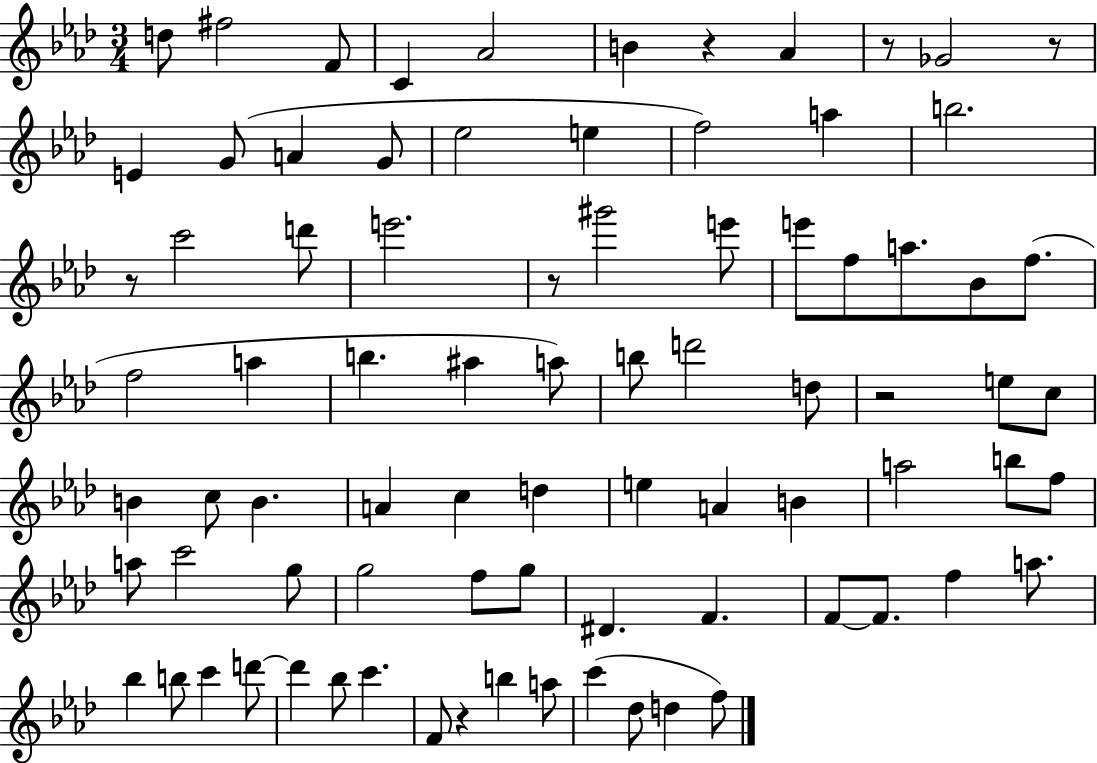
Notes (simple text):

D5/e F#5/h F4/e C4/q Ab4/h B4/q R/q Ab4/q R/e Gb4/h R/e E4/q G4/e A4/q G4/e Eb5/h E5/q F5/h A5/q B5/h. R/e C6/h D6/e E6/h. R/e G#6/h E6/e E6/e F5/e A5/e. Bb4/e F5/e. F5/h A5/q B5/q. A#5/q A5/e B5/e D6/h D5/e R/h E5/e C5/e B4/q C5/e B4/q. A4/q C5/q D5/q E5/q A4/q B4/q A5/h B5/e F5/e A5/e C6/h G5/e G5/h F5/e G5/e D#4/q. F4/q. F4/e F4/e. F5/q A5/e. Bb5/q B5/e C6/q D6/e D6/q Bb5/e C6/q. F4/e R/q B5/q A5/e C6/q Db5/e D5/q F5/e